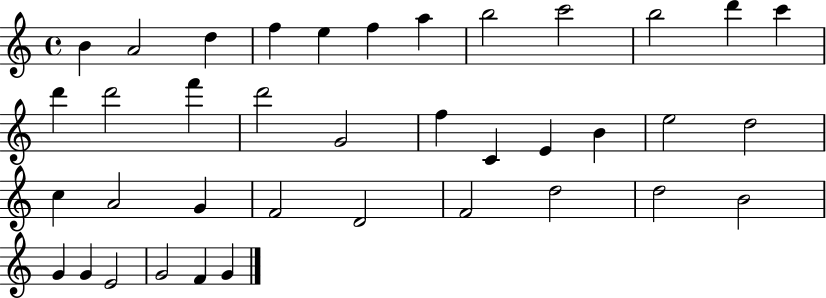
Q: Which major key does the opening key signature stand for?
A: C major